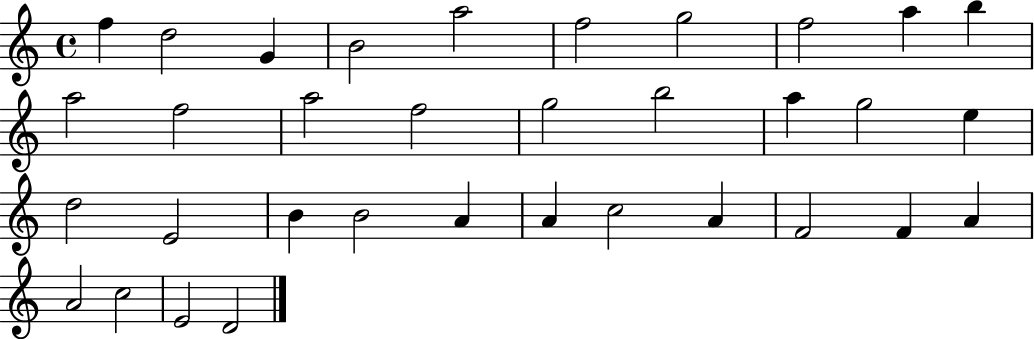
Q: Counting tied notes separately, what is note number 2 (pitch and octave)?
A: D5